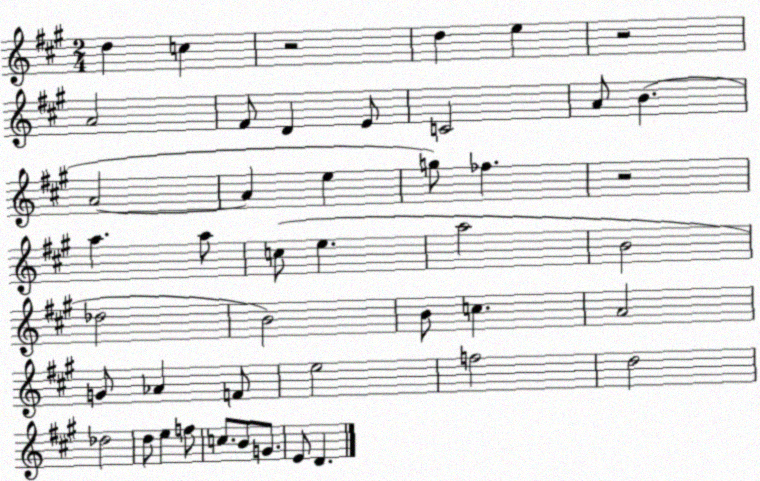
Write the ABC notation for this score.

X:1
T:
M:2/4
L:1/8
K:A
d2 =c2 | z4 | d2 e2 | z4 |
A4 | F D2 E | =C4 | A (B3 |
A4- | A2 e2 | =g) _f3 | z4 |
a3 a | (=c e3 | a4 | B4 |
_d4 | B4) | B =c3 | A4 |
=G _A2 =F | e4 | =f4 | d4 |
_d4 | d e2 =f | =c3/2 B =G3/2 | E D3 |]